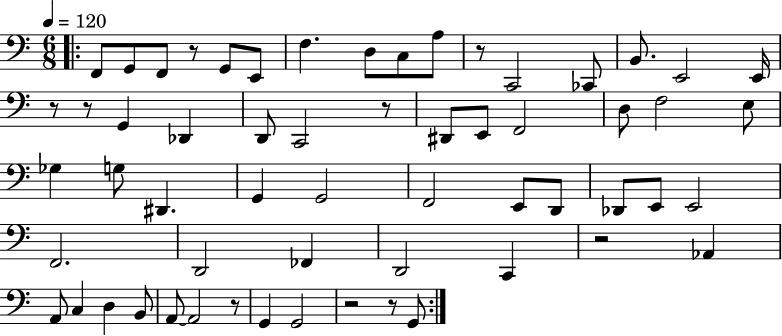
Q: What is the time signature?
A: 6/8